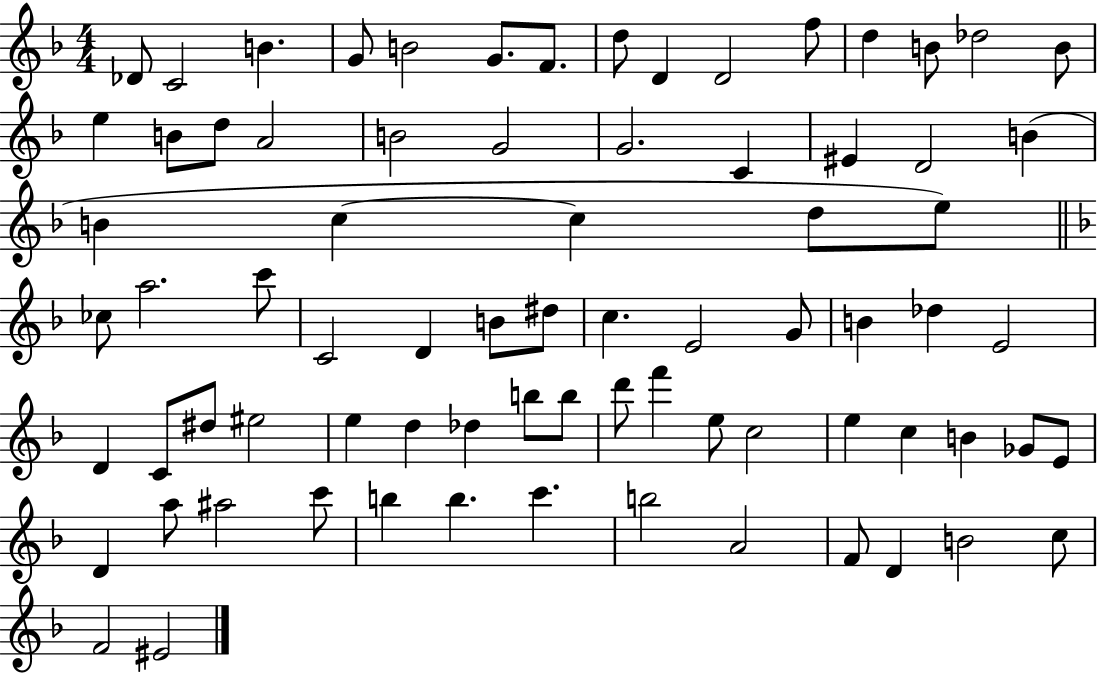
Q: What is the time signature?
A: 4/4